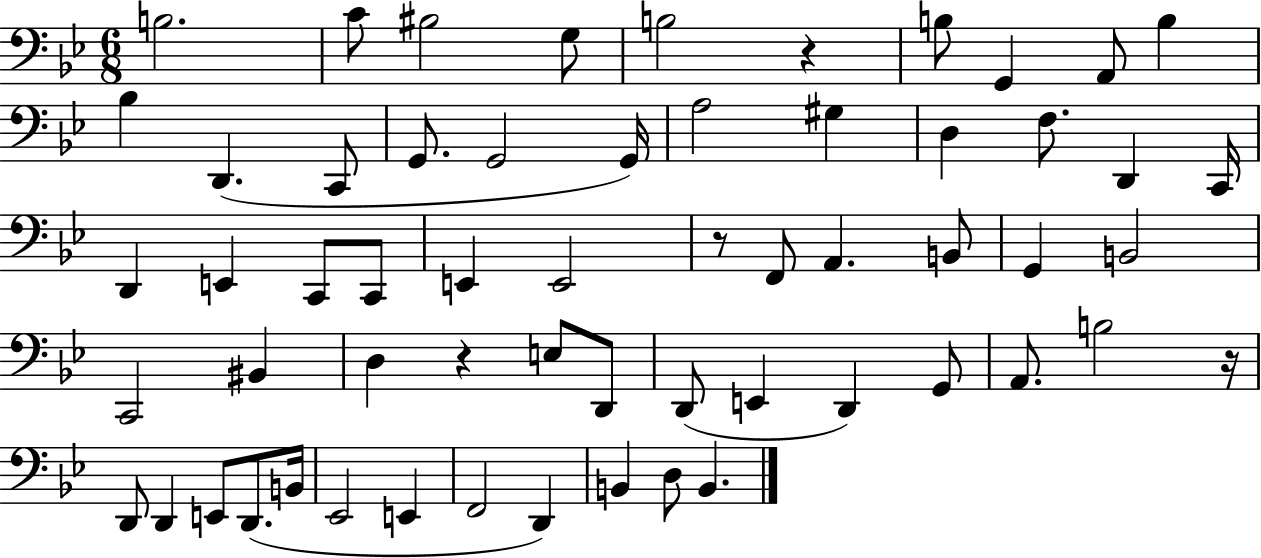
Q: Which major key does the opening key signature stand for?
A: Bb major